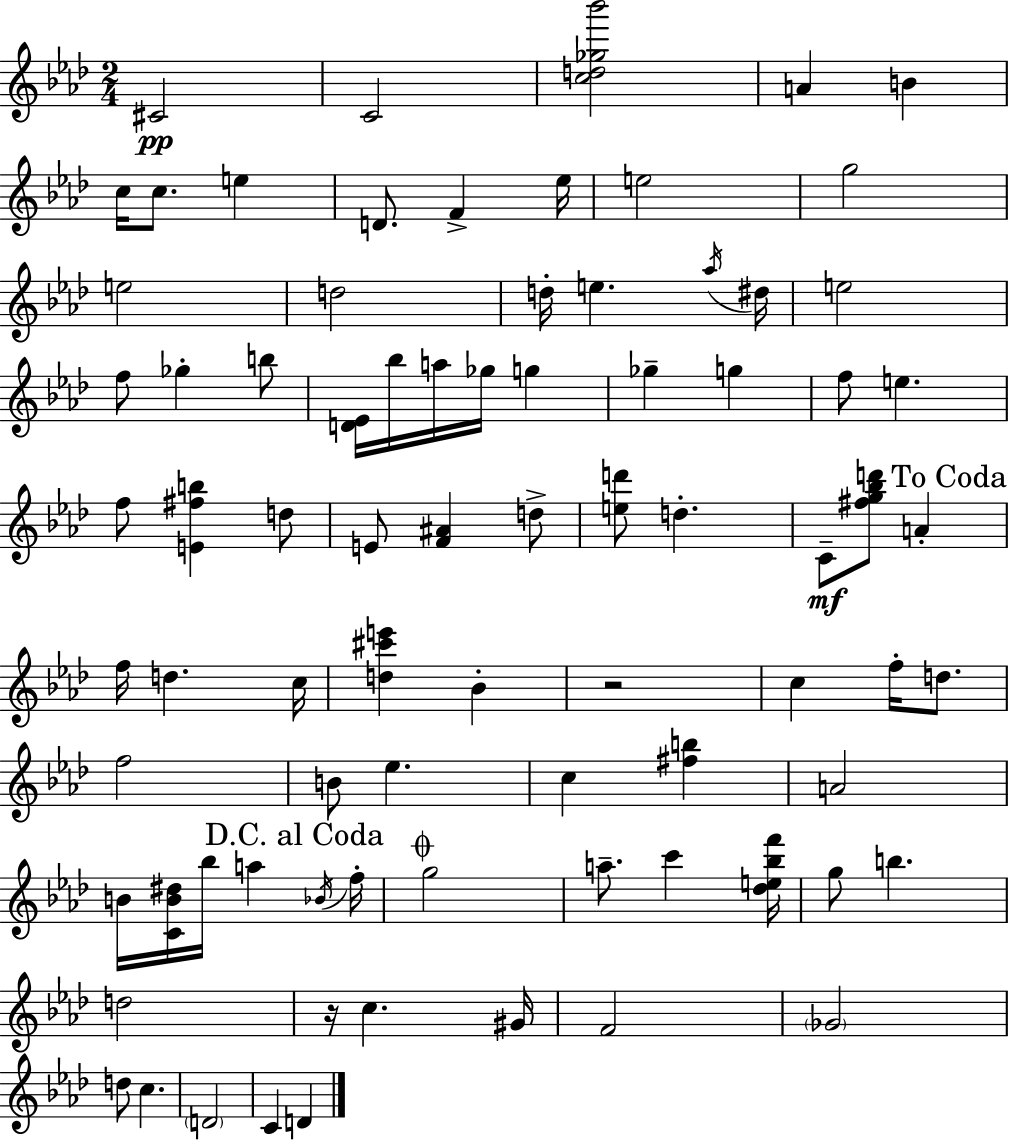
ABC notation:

X:1
T:
M:2/4
L:1/8
K:Fm
!pp!^C4 | C4 | [c=d_gb']4 | =A2 =B2 |
c/2 c3/2 =e2 | =D3/2 !accent!F2 e/2 | =e4 | g4 |
=e4 | =d4 | .=d/2 =e3 {/a/2} ^d/2 | =e4 |
f ._g2 =b | [=DE]/2 b/2 =a/2 _g/2 =g2 | !tenuto!_g2 =g2 | f =e3 |
f [=E^f=b]2 =d | =E [F^A]2 !accent!=d | [=e=d'] .=d3 | !mf!!tenuto!C [^fgb=d'] .=A2 "^To Coda"|
f/2 =d3 c/2 | [=d^c'=e']2 .B2 | z4 | c2 .f/2 =d3/2 |
f4 | =B e3 | c2 [^f=b]2 | =A4 |
=B/2 [C=B^d]/2 _b/2 =a2 {/_B/2} .f/2 "^D.C. al Coda"| !coda!g4 | !tenuto!=a3/2 c'2 [d=ebf']/2 | g =b3 |
=d4 | z/2 c3 ^G/2 | F4 | _G4 |
=d c3 | =D4 | C2 =D2 |]